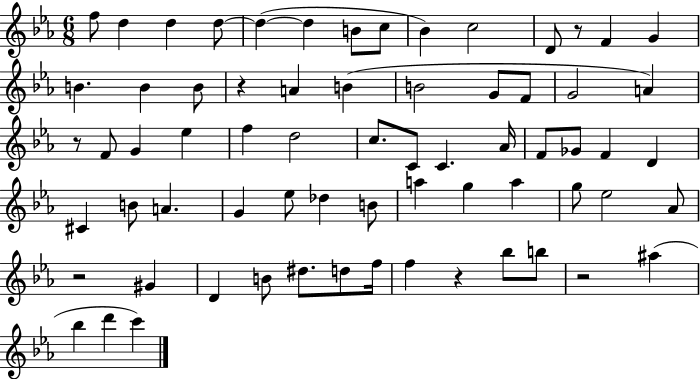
{
  \clef treble
  \numericTimeSignature
  \time 6/8
  \key ees \major
  f''8 d''4 d''4 d''8~ | d''4~( d''4 b'8 c''8 | bes'4) c''2 | d'8 r8 f'4 g'4 | \break b'4. b'4 b'8 | r4 a'4 b'4( | b'2 g'8 f'8 | g'2 a'4) | \break r8 f'8 g'4 ees''4 | f''4 d''2 | c''8. c'8 c'4. aes'16 | f'8 ges'8 f'4 d'4 | \break cis'4 b'8 a'4. | g'4 ees''8 des''4 b'8 | a''4 g''4 a''4 | g''8 ees''2 aes'8 | \break r2 gis'4 | d'4 b'8 dis''8. d''8 f''16 | f''4 r4 bes''8 b''8 | r2 ais''4( | \break bes''4 d'''4 c'''4) | \bar "|."
}